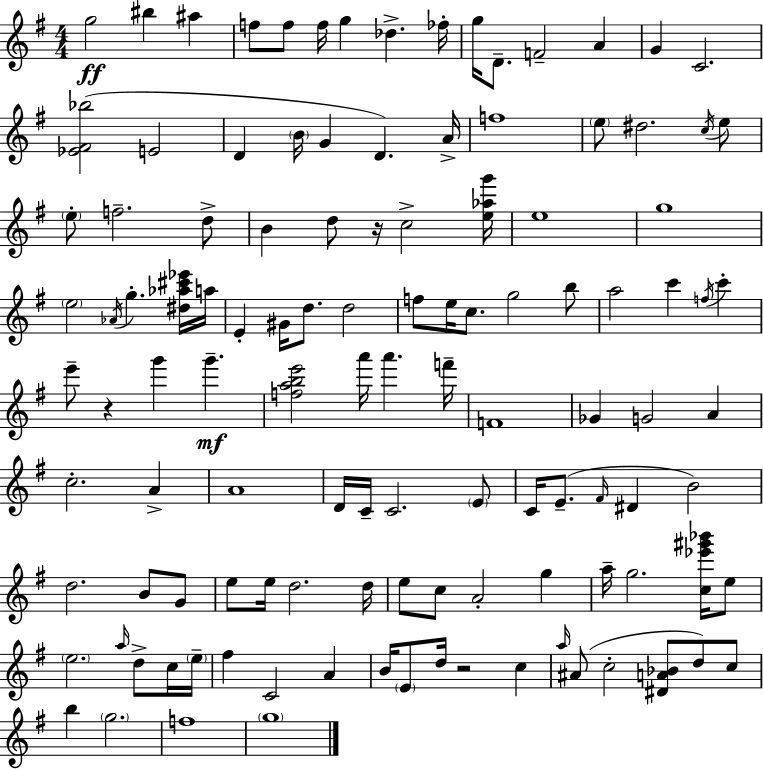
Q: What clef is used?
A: treble